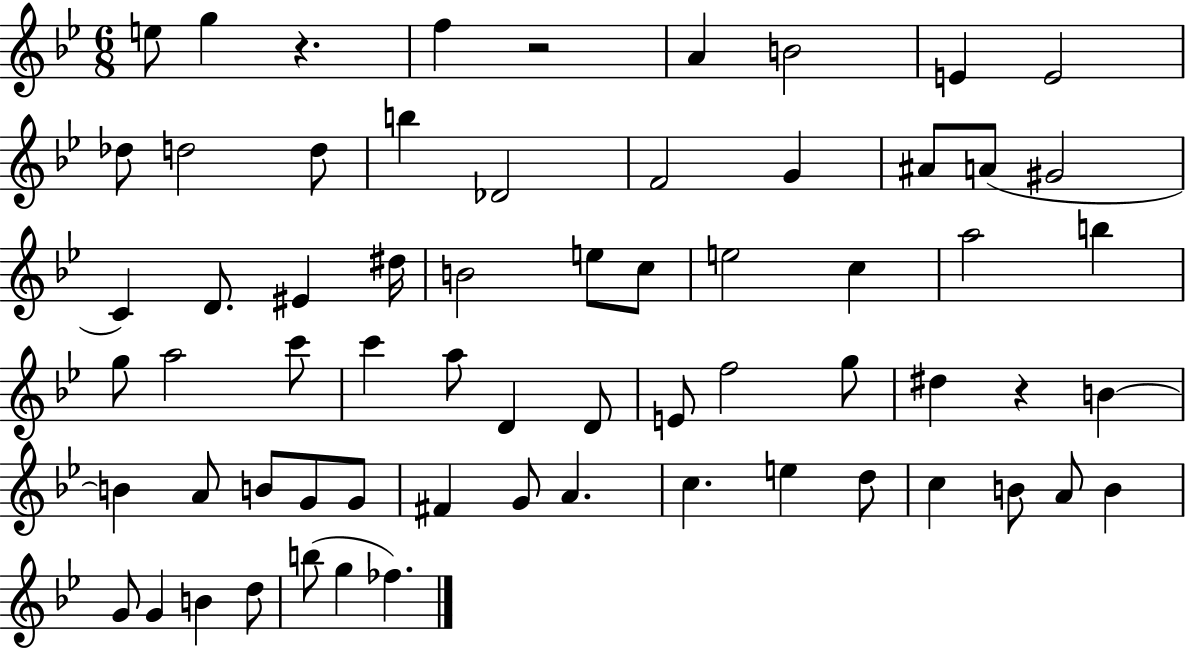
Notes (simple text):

E5/e G5/q R/q. F5/q R/h A4/q B4/h E4/q E4/h Db5/e D5/h D5/e B5/q Db4/h F4/h G4/q A#4/e A4/e G#4/h C4/q D4/e. E#4/q D#5/s B4/h E5/e C5/e E5/h C5/q A5/h B5/q G5/e A5/h C6/e C6/q A5/e D4/q D4/e E4/e F5/h G5/e D#5/q R/q B4/q B4/q A4/e B4/e G4/e G4/e F#4/q G4/e A4/q. C5/q. E5/q D5/e C5/q B4/e A4/e B4/q G4/e G4/q B4/q D5/e B5/e G5/q Fb5/q.